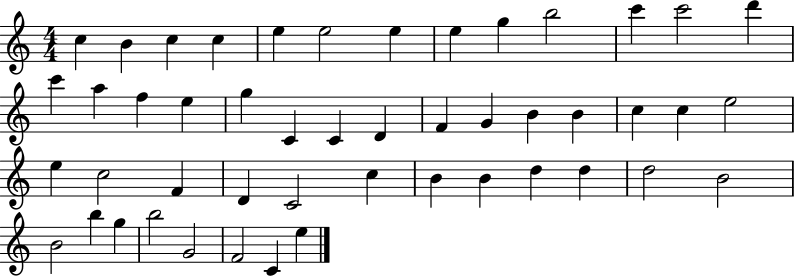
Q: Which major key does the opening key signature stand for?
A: C major